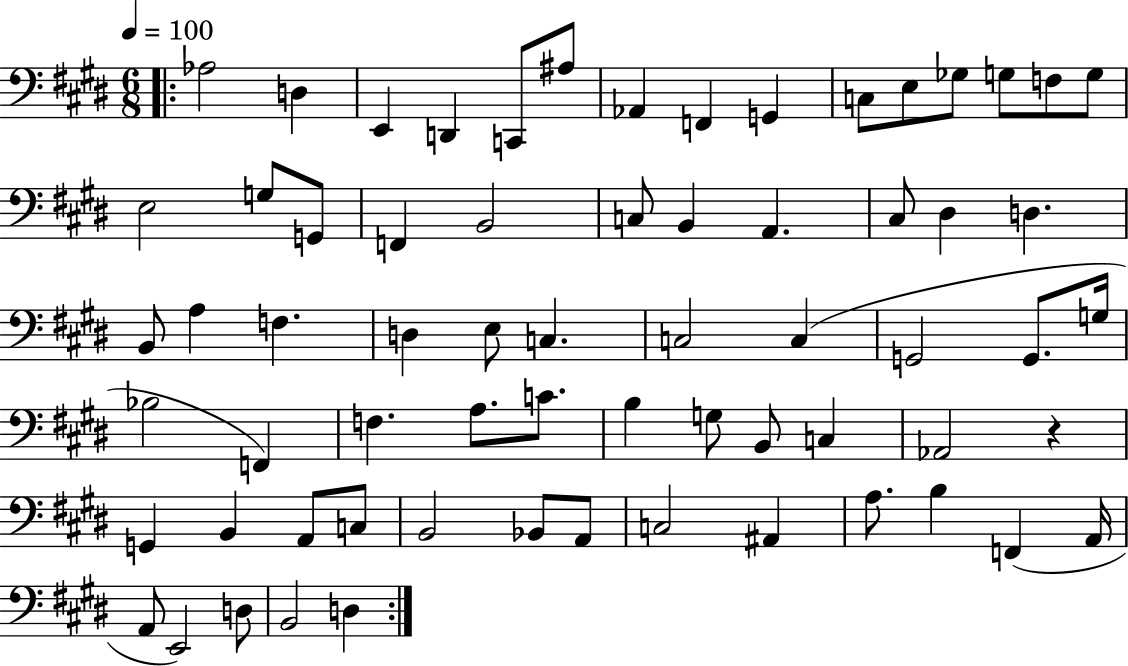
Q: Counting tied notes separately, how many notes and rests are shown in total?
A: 66